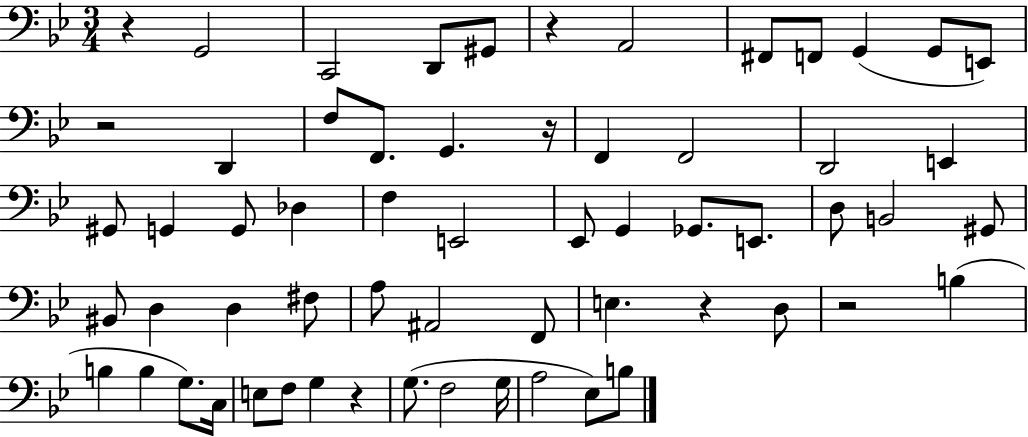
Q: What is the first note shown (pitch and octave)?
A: G2